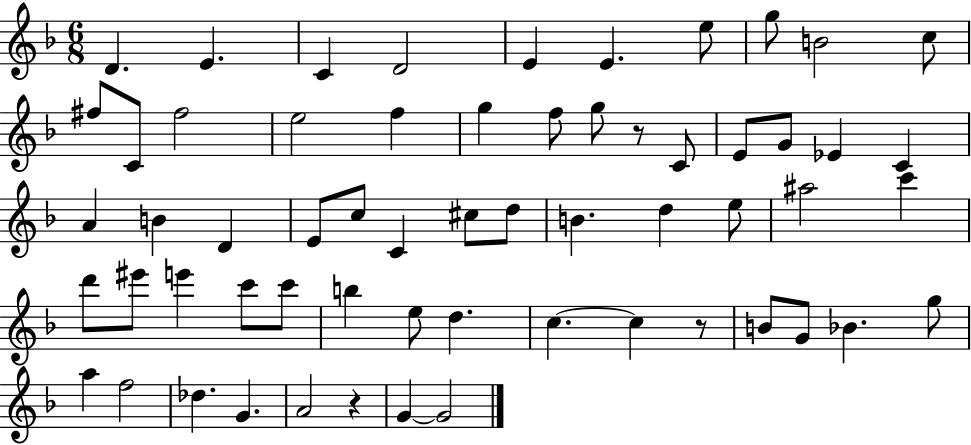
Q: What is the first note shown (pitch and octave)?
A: D4